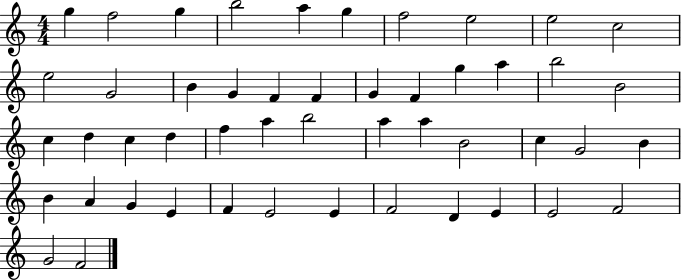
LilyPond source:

{
  \clef treble
  \numericTimeSignature
  \time 4/4
  \key c \major
  g''4 f''2 g''4 | b''2 a''4 g''4 | f''2 e''2 | e''2 c''2 | \break e''2 g'2 | b'4 g'4 f'4 f'4 | g'4 f'4 g''4 a''4 | b''2 b'2 | \break c''4 d''4 c''4 d''4 | f''4 a''4 b''2 | a''4 a''4 b'2 | c''4 g'2 b'4 | \break b'4 a'4 g'4 e'4 | f'4 e'2 e'4 | f'2 d'4 e'4 | e'2 f'2 | \break g'2 f'2 | \bar "|."
}